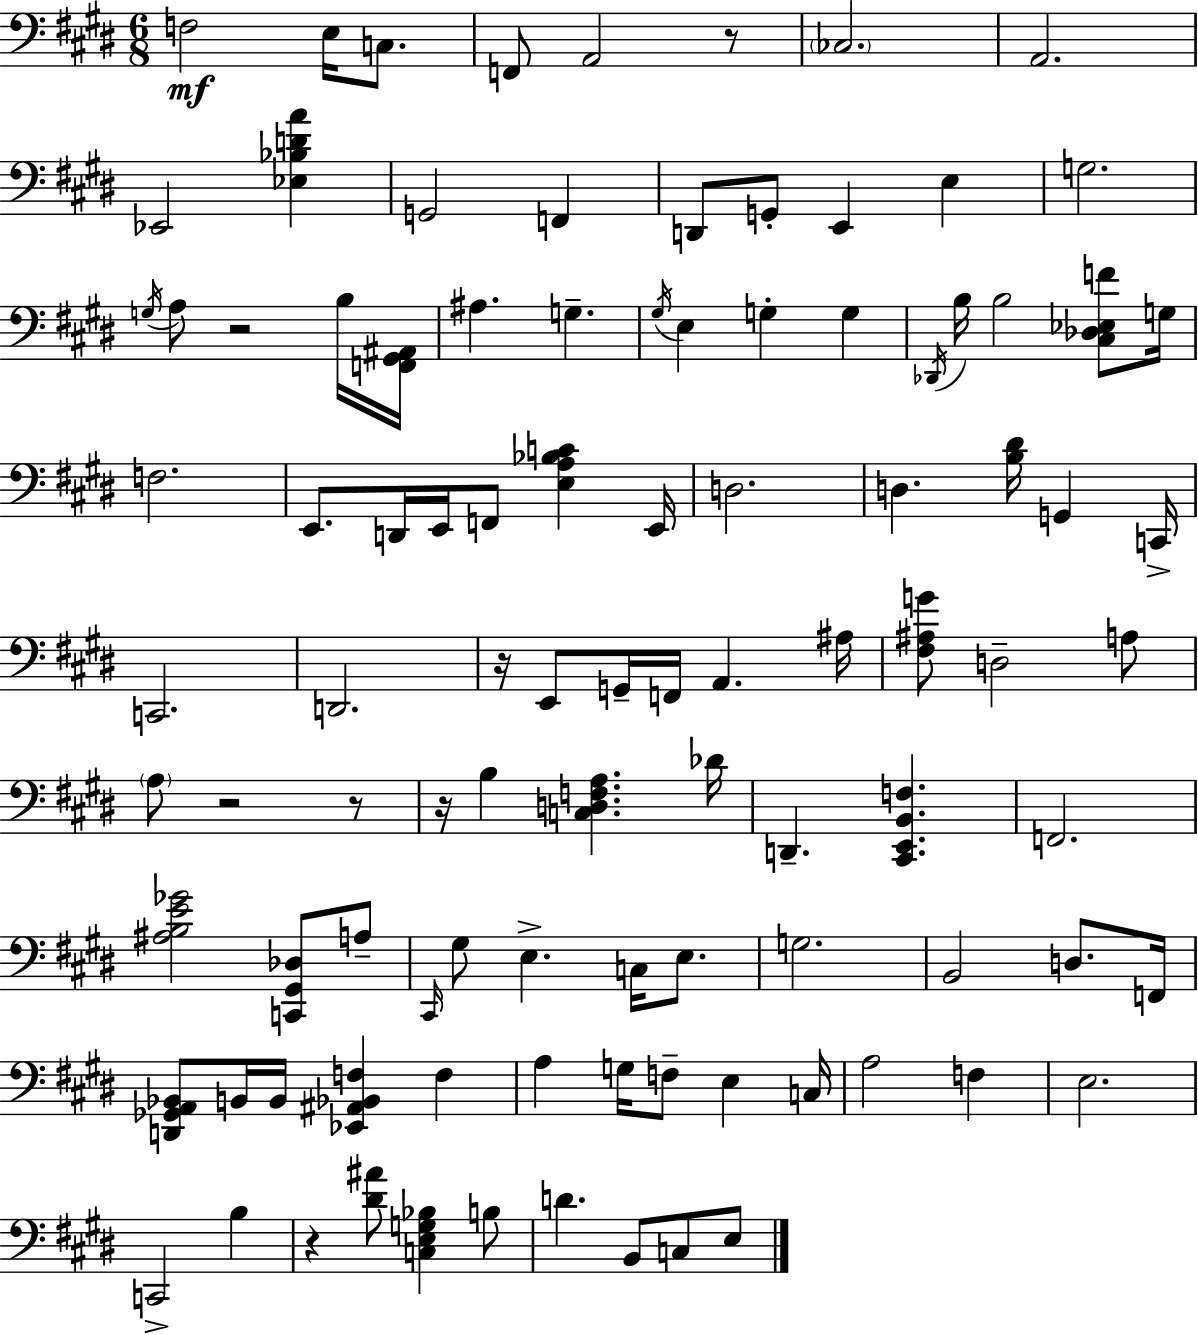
X:1
T:
M:6/8
L:1/8
K:E clef=bass
!mf!=F,4 E,/2 =C,3/2 | =F,, A,,4 z | _C,6 | A,,6 |
_E,,4 [_E,_B,=DA]2 | =G,,4 =F,,2 | =D,, .=G,, E,,2 E,2 | =G,6 |
{/=G,/2} A, z4 B,/2 [=F,,^G,,^A,,]/2 | ^A,3 !tenuto!=G,3 | {/G,/2} E,2 .=G,2 =G,2 | {/_D,,/2} B,/2 B,4 [C,_D,_E,=F] =G,/2 |
=F,6 | E,,3/2 =D,,/2 E,,/2 =F,, [E,A,_B,=C]2 E,,/2 | =D,6 | =D,3 [B,^D]/2 =G,,2 !accent!=C,,/2 |
=C,,6 | =D,,6 | z/2 E,, !tenuto!=G,,/2 =F,,/2 A,,3 ^A,/2 | [F,^A,=G] !tenuto!=D,4 =A, |
A, z4 z | z/2 B,2 [=C,=D,=F,A,]3 _D/2 | !tenuto!=D,,3 [C,,E,,B,,=F,]3 | =F,,6 |
[^A,B,E_G]4 [=C,,^G,,_D,] !tenuto!=A, | {C,,/2} G, !accent!E,3 =C,/2 E,3/2 | =G,6 | B,,4 =D,3/2 =F,,/2 |
[=D,,_G,,A,,_B,,] =B,,/2 =B,,/2 [_E,,^A,,_B,,=F,]2 =F,2 | A,2 =G,/2 !tenuto!=F, E,2 =C,/2 | A,4 =F,2 | E,6 |
!accent!=C,,4 B,2 | z2 [D^A] [=C,E,=G,_B,]2 =B, | =D3 B,, =C, E, |]